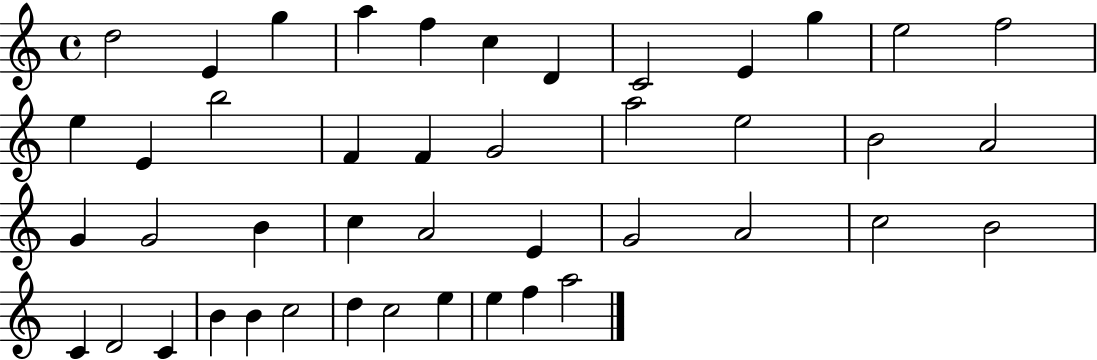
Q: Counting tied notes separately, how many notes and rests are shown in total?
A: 44